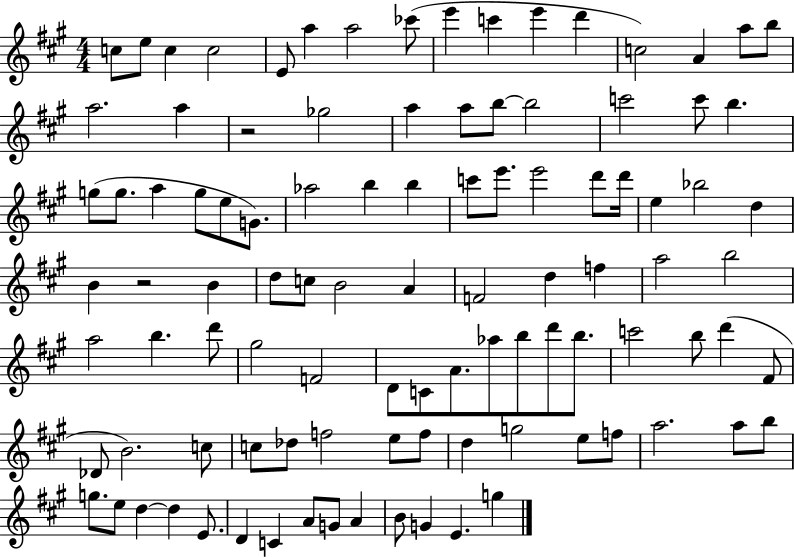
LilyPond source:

{
  \clef treble
  \numericTimeSignature
  \time 4/4
  \key a \major
  c''8 e''8 c''4 c''2 | e'8 a''4 a''2 ces'''8( | e'''4 c'''4 e'''4 d'''4 | c''2) a'4 a''8 b''8 | \break a''2. a''4 | r2 ges''2 | a''4 a''8 b''8~ b''2 | c'''2 c'''8 b''4. | \break g''8( g''8. a''4 g''8 e''8 g'8.) | aes''2 b''4 b''4 | c'''8 e'''8. e'''2 d'''8 d'''16 | e''4 bes''2 d''4 | \break b'4 r2 b'4 | d''8 c''8 b'2 a'4 | f'2 d''4 f''4 | a''2 b''2 | \break a''2 b''4. d'''8 | gis''2 f'2 | d'8 c'8 a'8. aes''8 b''8 d'''8 b''8. | c'''2 b''8 d'''4( fis'8 | \break des'8 b'2.) c''8 | c''8 des''8 f''2 e''8 f''8 | d''4 g''2 e''8 f''8 | a''2. a''8 b''8 | \break g''8. e''8 d''4~ d''4 e'8. | d'4 c'4 a'8 g'8 a'4 | b'8 g'4 e'4. g''4 | \bar "|."
}